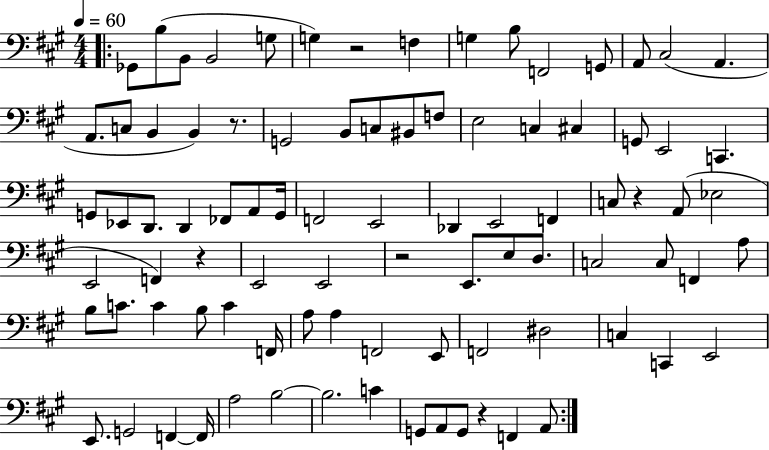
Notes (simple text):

Gb2/e B3/e B2/e B2/h G3/e G3/q R/h F3/q G3/q B3/e F2/h G2/e A2/e C#3/h A2/q. A2/e. C3/e B2/q B2/q R/e. G2/h B2/e C3/e B#2/e F3/e E3/h C3/q C#3/q G2/e E2/h C2/q. G2/e Eb2/e D2/e. D2/q Fb2/e A2/e G2/s F2/h E2/h Db2/q E2/h F2/q C3/e R/q A2/e Eb3/h E2/h F2/q R/q E2/h E2/h R/h E2/e. E3/e D3/e. C3/h C3/e F2/q A3/e B3/e C4/e. C4/q B3/e C4/q F2/s A3/e A3/q F2/h E2/e F2/h D#3/h C3/q C2/q E2/h E2/e. G2/h F2/q F2/s A3/h B3/h B3/h. C4/q G2/e A2/e G2/e R/q F2/q A2/e